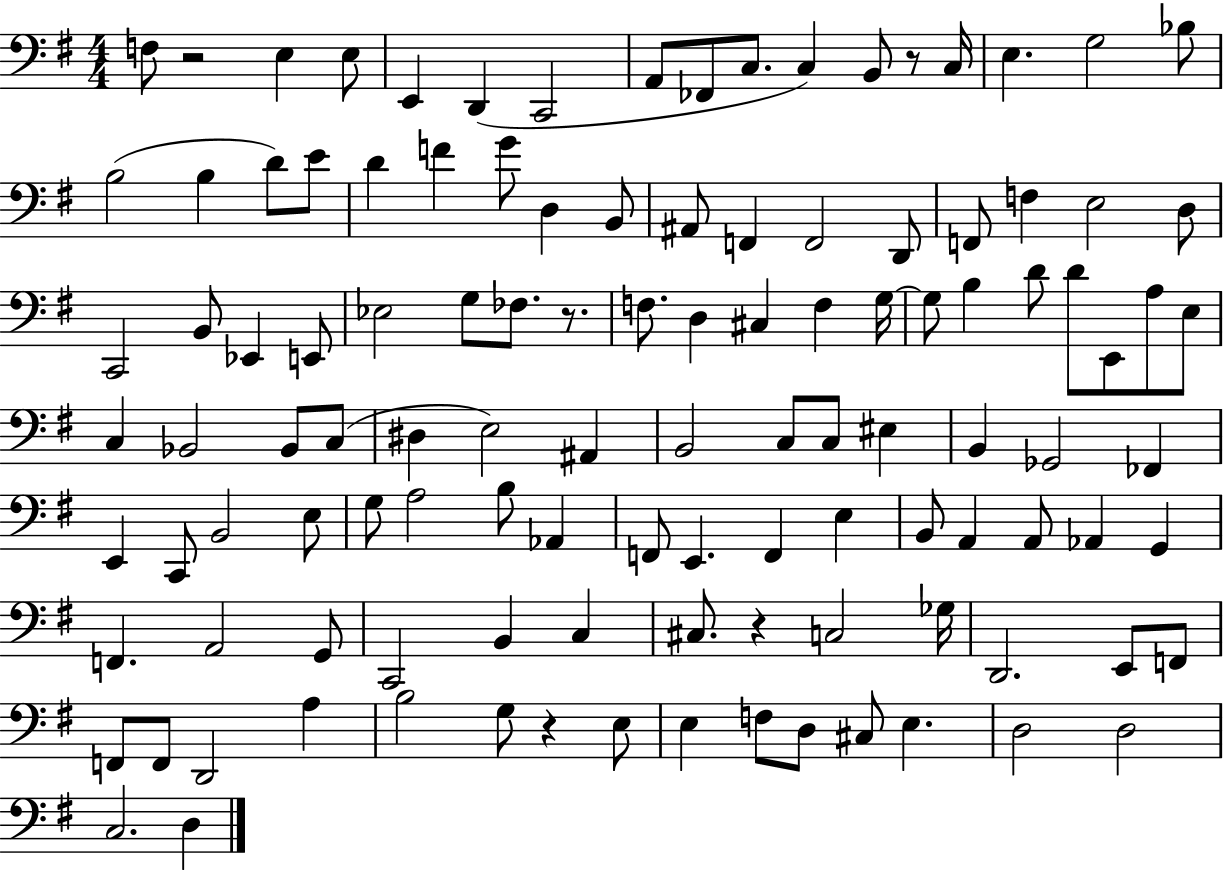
{
  \clef bass
  \numericTimeSignature
  \time 4/4
  \key g \major
  f8 r2 e4 e8 | e,4 d,4( c,2 | a,8 fes,8 c8. c4) b,8 r8 c16 | e4. g2 bes8 | \break b2( b4 d'8) e'8 | d'4 f'4 g'8 d4 b,8 | ais,8 f,4 f,2 d,8 | f,8 f4 e2 d8 | \break c,2 b,8 ees,4 e,8 | ees2 g8 fes8. r8. | f8. d4 cis4 f4 g16~ | g8 b4 d'8 d'8 e,8 a8 e8 | \break c4 bes,2 bes,8 c8( | dis4 e2) ais,4 | b,2 c8 c8 eis4 | b,4 ges,2 fes,4 | \break e,4 c,8 b,2 e8 | g8 a2 b8 aes,4 | f,8 e,4. f,4 e4 | b,8 a,4 a,8 aes,4 g,4 | \break f,4. a,2 g,8 | c,2 b,4 c4 | cis8. r4 c2 ges16 | d,2. e,8 f,8 | \break f,8 f,8 d,2 a4 | b2 g8 r4 e8 | e4 f8 d8 cis8 e4. | d2 d2 | \break c2. d4 | \bar "|."
}